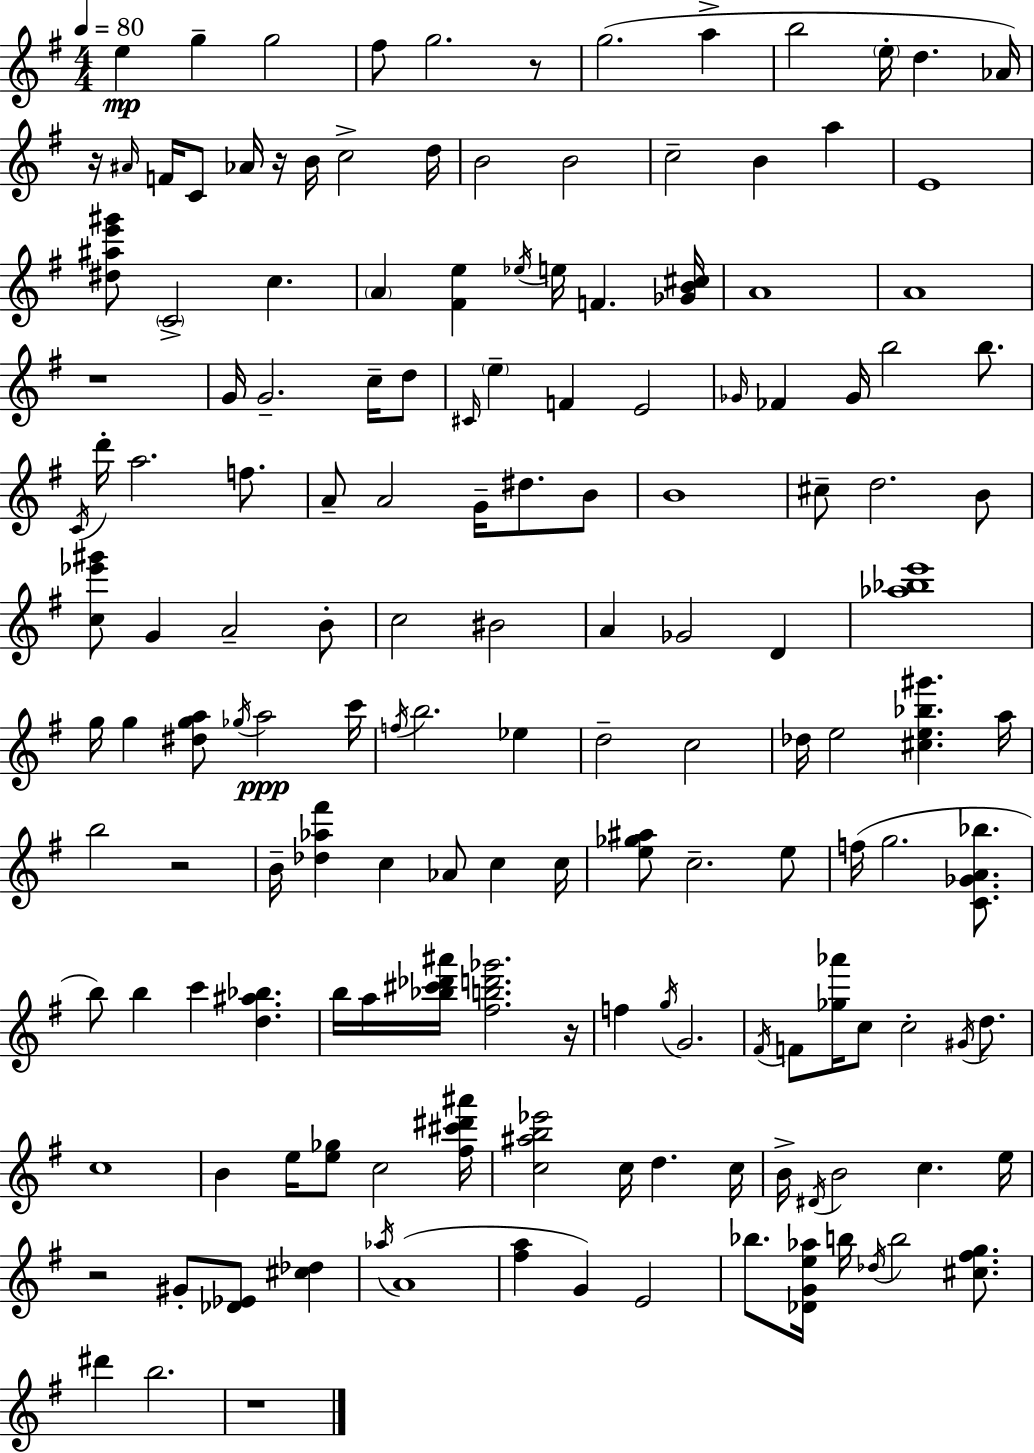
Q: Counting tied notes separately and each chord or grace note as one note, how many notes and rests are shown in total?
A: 156